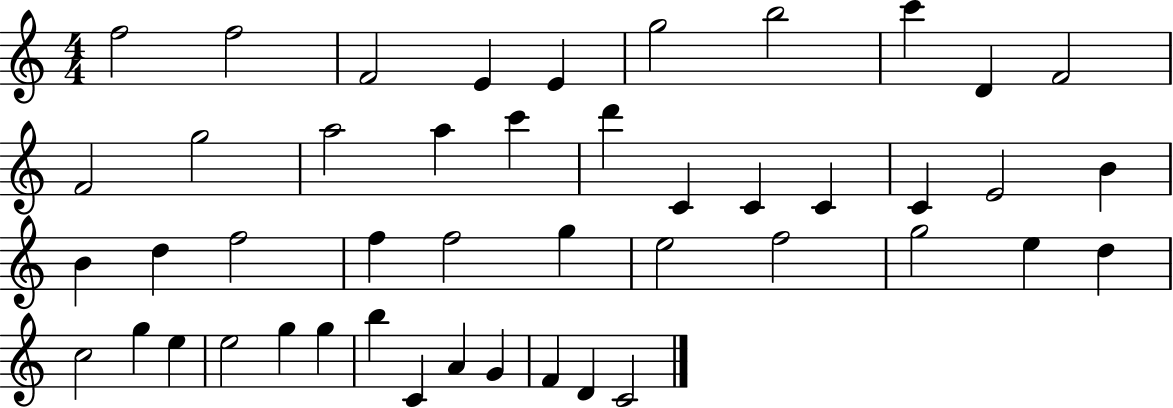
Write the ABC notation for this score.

X:1
T:
M:4/4
L:1/8
K:C
f4 f4 | F4 E2 E2 | g4 b4 | c'2 D2 F4 |
F4 g4 | a4 a2 c'2 | d'2 C2 C2 C2 | C2 E4 B2 |
B2 d2 f4 | f2 f4 g2 | e4 f4 | g4 e2 d2 |
c4 g2 e2 | e4 g2 g2 | b2 C2 A2 G2 | F2 D2 C4 |]